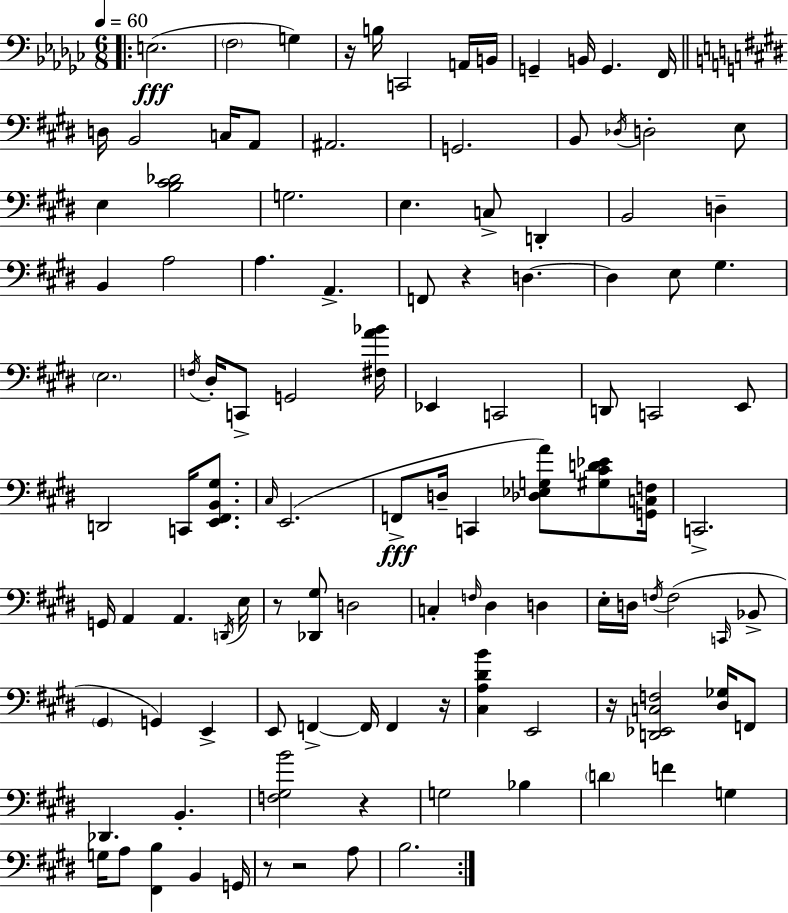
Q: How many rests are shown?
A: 8